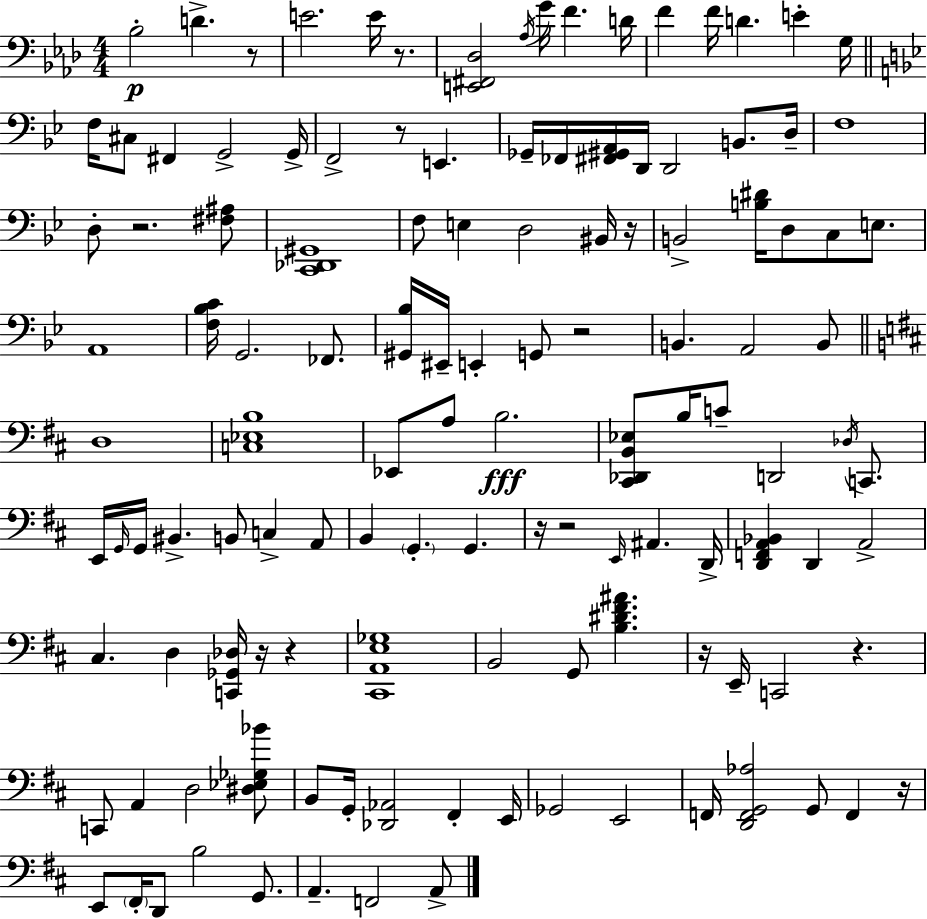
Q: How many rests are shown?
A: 13